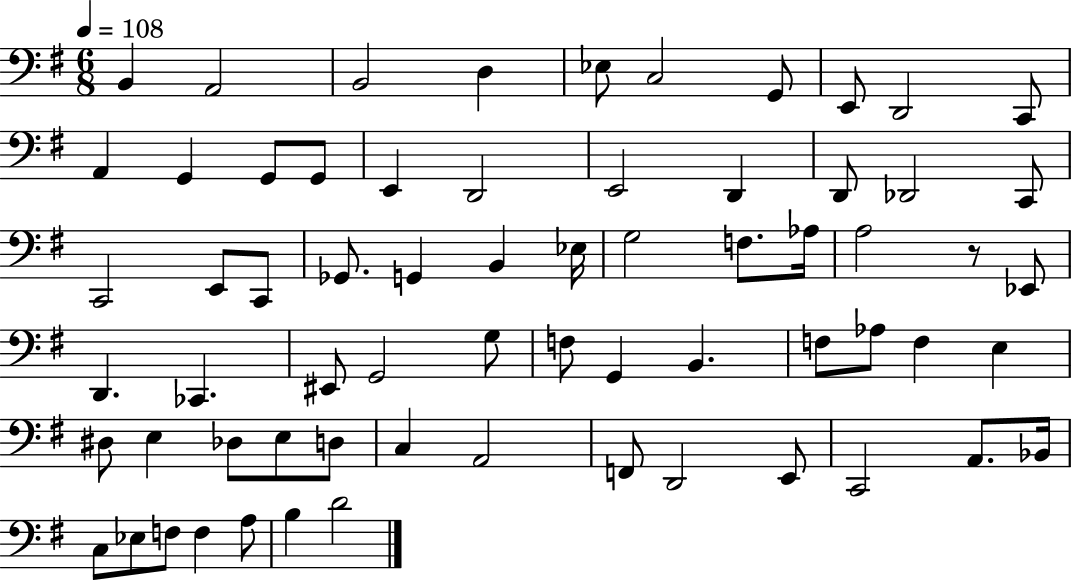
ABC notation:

X:1
T:
M:6/8
L:1/8
Q:1/4=108
K:G clef=bass
B,,2 A,,4 | B,,4 D,2 | _E, C,4 G,, | E,, D,,4 C,, |
A,,2 G,,2 G,, G,, | E,,2 D,,4 | E,,4 D,,2 | D,, _D,,4 C,, |
C,,4 E,, C,, | _G,,3/2 =G,,2 B,,2 _E,/2 | G,4 =F,3/2 _A,/2 | A,4 z _E,, |
D,,3 _C,,3 | ^E,, G,,4 G, | =F, G,,2 B,,3 | =F, _A, =F,2 E,2 |
^D, E,2 _D, E, =D, | C,2 A,,4 | =F,, D,,4 E,, | C,,4 A,,3/2 _B,,/2 |
C, _E, =F, =F,2 A, | B,2 D4 |]